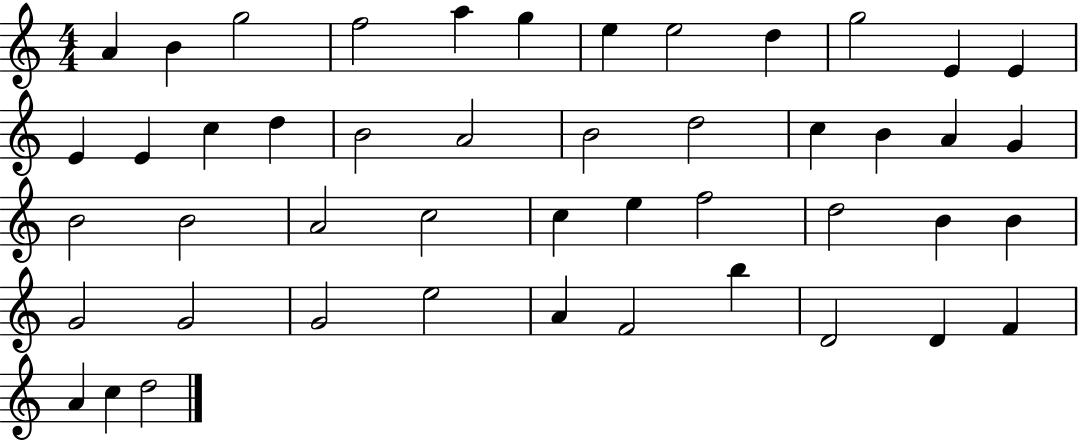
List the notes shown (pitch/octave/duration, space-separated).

A4/q B4/q G5/h F5/h A5/q G5/q E5/q E5/h D5/q G5/h E4/q E4/q E4/q E4/q C5/q D5/q B4/h A4/h B4/h D5/h C5/q B4/q A4/q G4/q B4/h B4/h A4/h C5/h C5/q E5/q F5/h D5/h B4/q B4/q G4/h G4/h G4/h E5/h A4/q F4/h B5/q D4/h D4/q F4/q A4/q C5/q D5/h